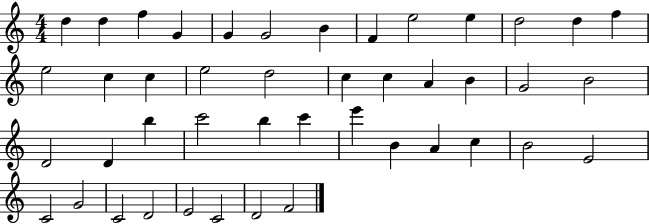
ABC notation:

X:1
T:
M:4/4
L:1/8
K:C
d2 d2 f2 G2 | G2 G4 B2 | F2 e4 e2 | d4 d2 f2 |
e4 c2 c2 | e4 d4 | c2 c2 A2 B2 | G4 B4 |
D4 D2 b2 | c'4 b2 c'2 | e'2 B2 A2 c2 | B4 E4 |
C4 G4 | C4 D4 | E4 C4 | D4 F4 |]